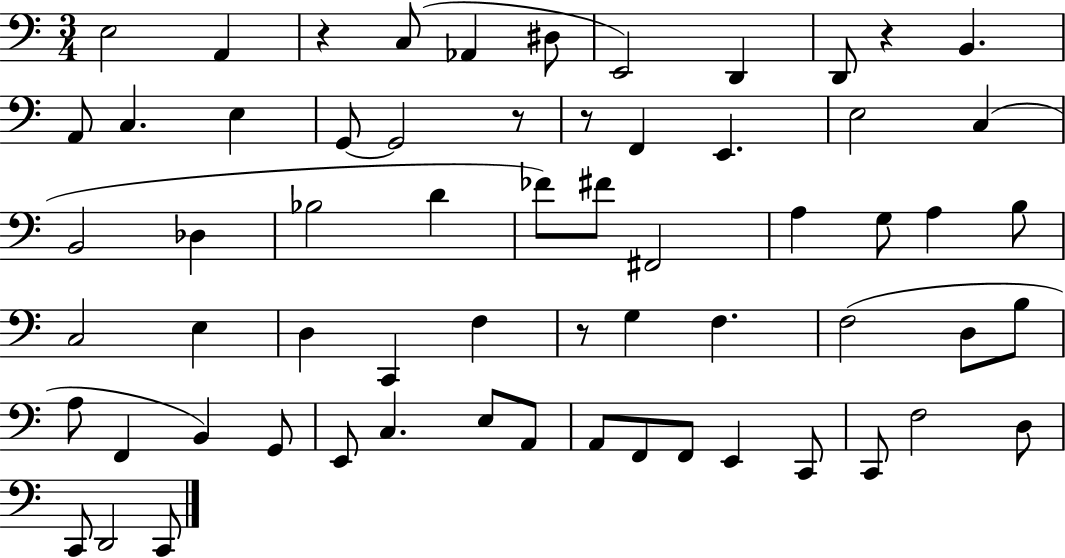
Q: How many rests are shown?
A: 5